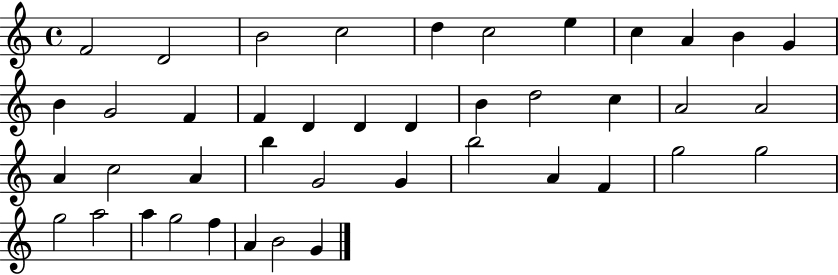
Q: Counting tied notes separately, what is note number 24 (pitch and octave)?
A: A4